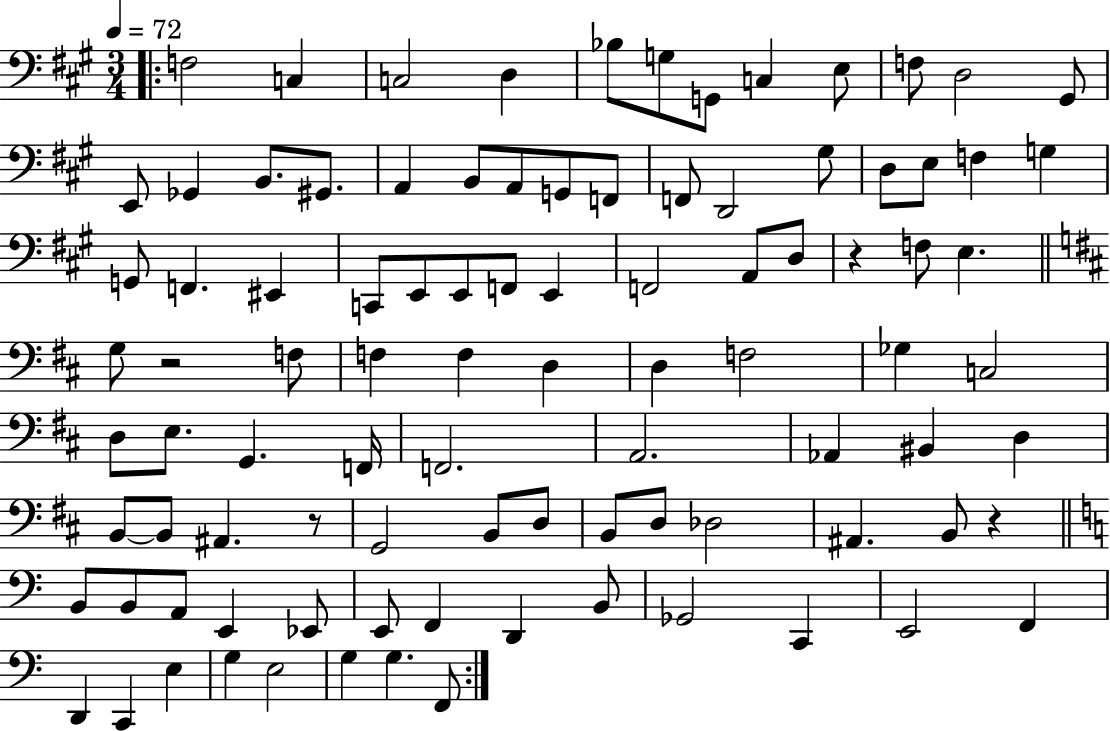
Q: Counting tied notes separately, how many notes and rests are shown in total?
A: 95